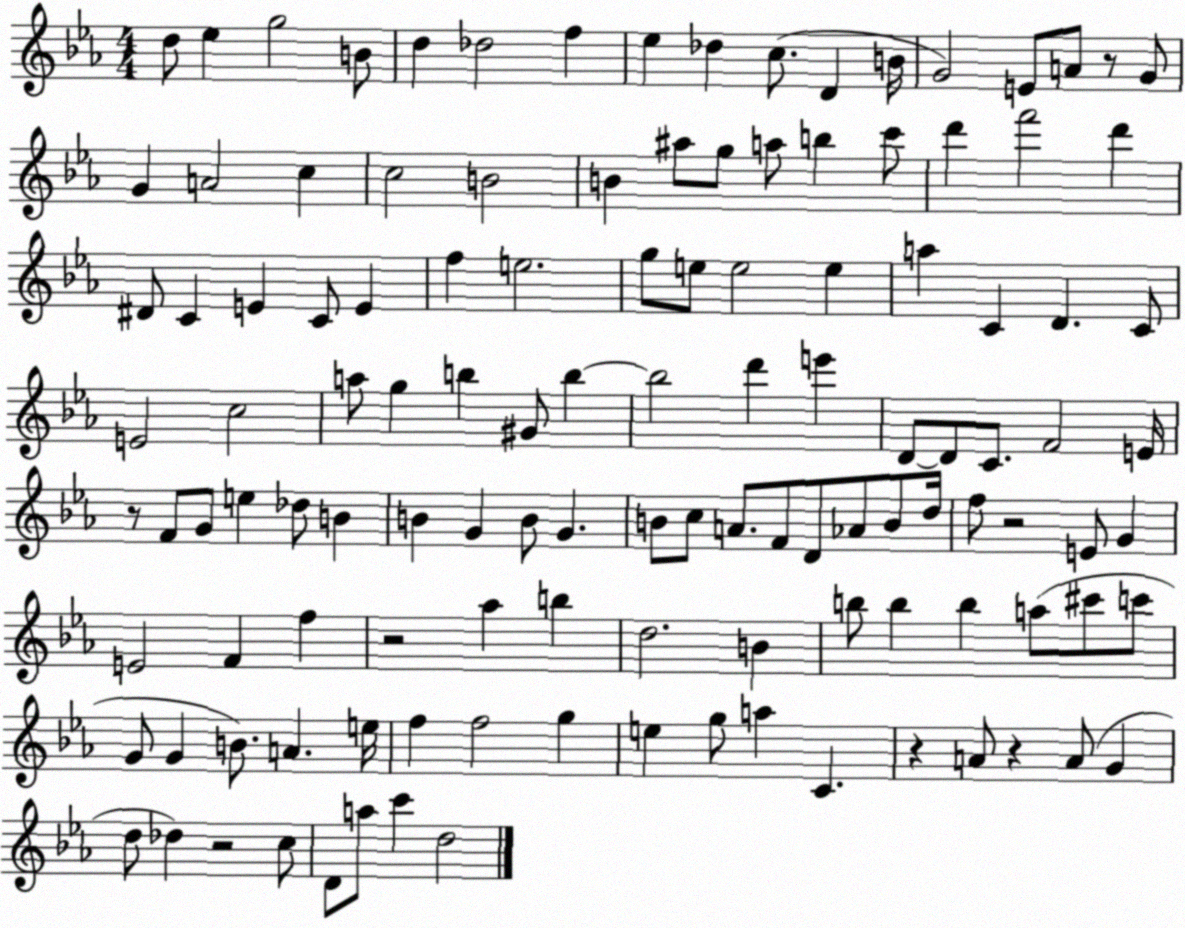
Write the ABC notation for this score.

X:1
T:
M:4/4
L:1/8
K:Eb
d e2 g4 =B | d2 _d4 f2 | e2 _d2 (c3/2 =D2 =B/2 | G4) =E =A z G |
G2 =A4 c2 | c4 =B4 | =B2 ^a g =a =b2 c' | d'2 f'4 d'2 |
^D C2 =E2 C =E2 | f2 =e6 | g =e =e4 =e2 | =a2 C2 D3 C |
=E4 c4 | =a g2 =b2 ^G =b2- | =b4 d'2 =e'2 | D- D C3/2 F4 =E/2 |
z F G =e2 _d =B2 | =B2 G2 =B G3 | =B c =A3/2 F D _A =B d/2 | f z4 =E G2 |
=E4 F2 f2 | z4 a2 =b2 | d6 =B2 | =b =b2 =b2 (=a ^c' =c' |
G G2 =B3/2) =A3 =e/2 | f2 f4 g2 | =e2 g =a2 C3 | z2 =A z2 (=A G2 |
d _d2) z4 c | D =a c'2 d4 |]